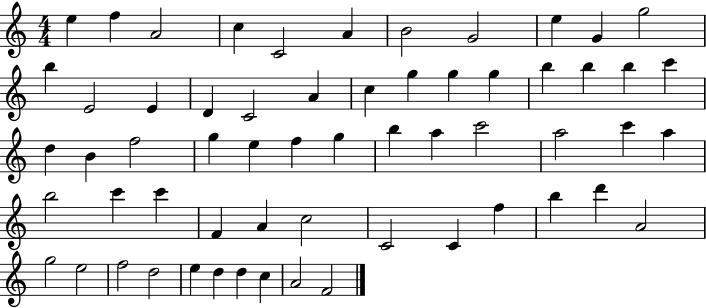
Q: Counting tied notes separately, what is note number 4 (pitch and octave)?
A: C5